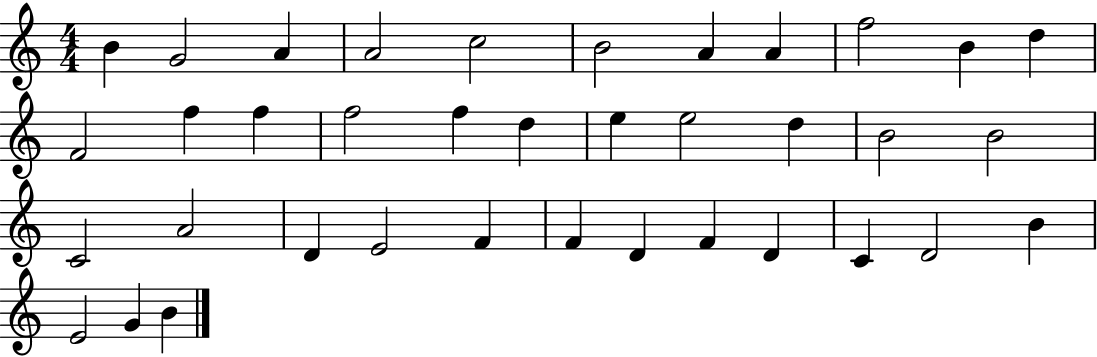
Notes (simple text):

B4/q G4/h A4/q A4/h C5/h B4/h A4/q A4/q F5/h B4/q D5/q F4/h F5/q F5/q F5/h F5/q D5/q E5/q E5/h D5/q B4/h B4/h C4/h A4/h D4/q E4/h F4/q F4/q D4/q F4/q D4/q C4/q D4/h B4/q E4/h G4/q B4/q